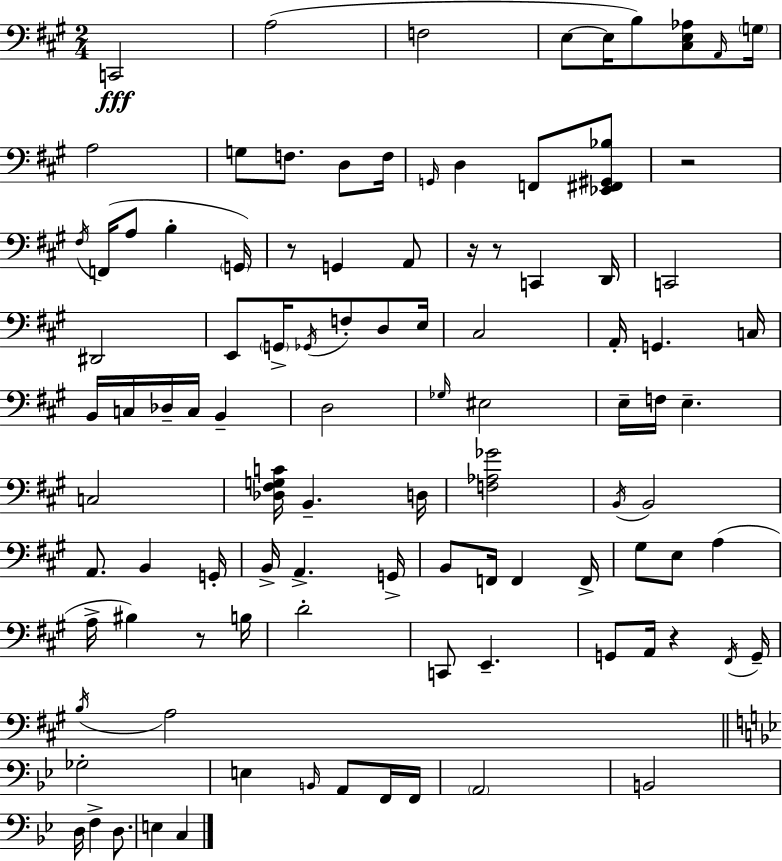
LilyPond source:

{
  \clef bass
  \numericTimeSignature
  \time 2/4
  \key a \major
  c,2\fff | a2( | f2 | e8~ e16 b8) <cis e aes>8 \grace { a,16 } \parenthesize g16 | \break a2 | g8 f8. d8 f16 | \grace { g,16 } d4 f,8 <ees, fis, gis, bes>8 | r2 | \break \acciaccatura { fis16 }( f,16 a8 b4-. \parenthesize g,16) | r8 g,4 a,8 | r16 r8 c,4 d,16 | c,2 | \break dis,2 | e,8 \parenthesize g,16-> \acciaccatura { ges,16 } f8-. d8 e16 | cis2 | a,16-. g,4. c16 | \break b,16 c16 des16-- c16 b,4-- | d2 | \grace { ges16 } eis2 | e16-- f16 e4.-- | \break c2 | <des fis g c'>16 b,4.-- d16 | <f aes ges'>2 | \acciaccatura { b,16 } b,2 | \break a,8. b,4 g,16-. | b,16-> a,4.-> g,16-> | b,8 f,16 f,4 f,16-> | gis8 e8 a4( | \break a16-> bis4) r8 b16 | d'2-. | c,8 e,4.-- | g,8 a,16 r4 \acciaccatura { fis,16 } g,16-- | \break \acciaccatura { b16 } a2 | \bar "||" \break \key bes \major ges2-. | e4 \grace { b,16 } a,8 f,16 f,16 | \parenthesize a,2 | b,2 | \break d16 f4-> d8. | e4 c4 | \bar "|."
}